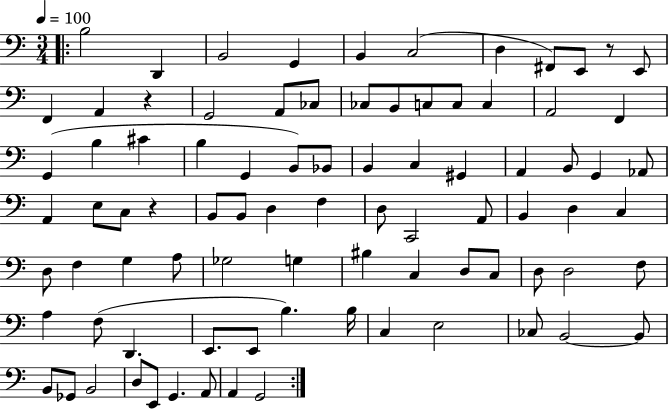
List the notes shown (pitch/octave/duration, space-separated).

B3/h D2/q B2/h G2/q B2/q C3/h D3/q F#2/e E2/e R/e E2/e F2/q A2/q R/q G2/h A2/e Cb3/e Cb3/e B2/e C3/e C3/e C3/q A2/h F2/q G2/q B3/q C#4/q B3/q G2/q B2/e Bb2/e B2/q C3/q G#2/q A2/q B2/e G2/q Ab2/e A2/q E3/e C3/e R/q B2/e B2/e D3/q F3/q D3/e C2/h A2/e B2/q D3/q C3/q D3/e F3/q G3/q A3/e Gb3/h G3/q B#3/q C3/q D3/e C3/e D3/e D3/h F3/e A3/q F3/e D2/q. E2/e. E2/e B3/q. B3/s C3/q E3/h Cb3/e B2/h B2/e B2/e Gb2/e B2/h D3/e E2/e G2/q. A2/e A2/q G2/h